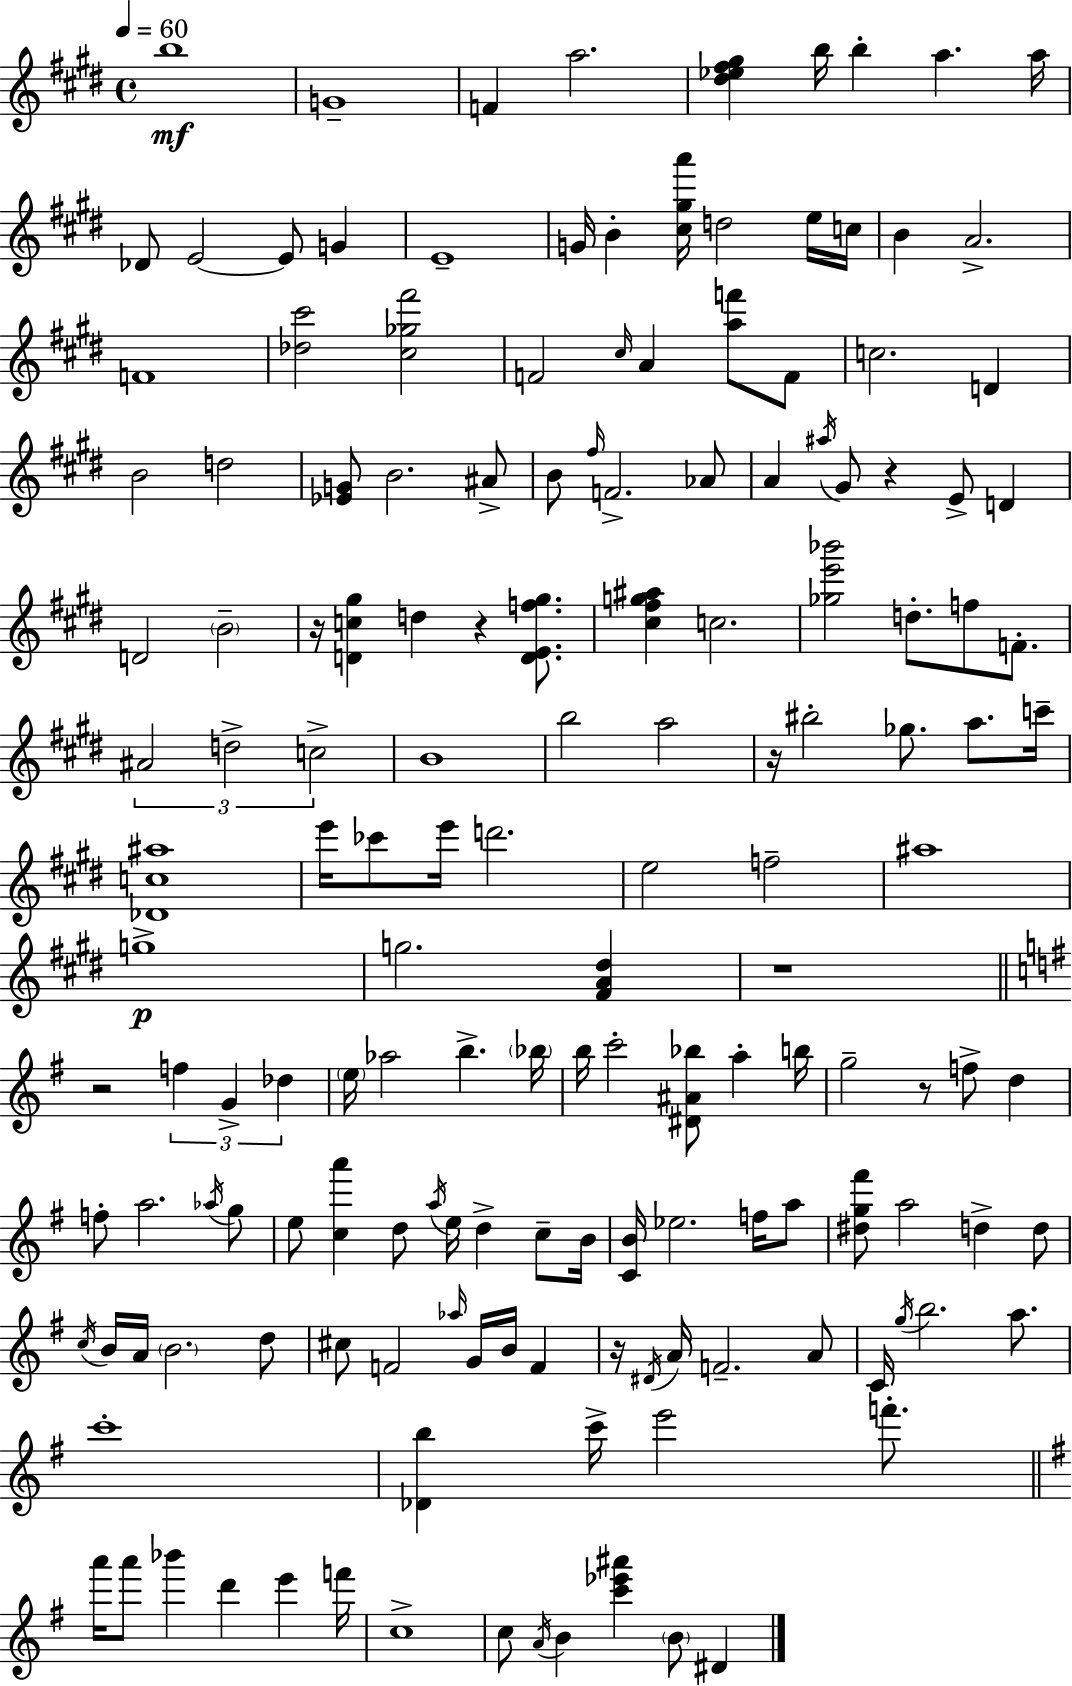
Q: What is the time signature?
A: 4/4